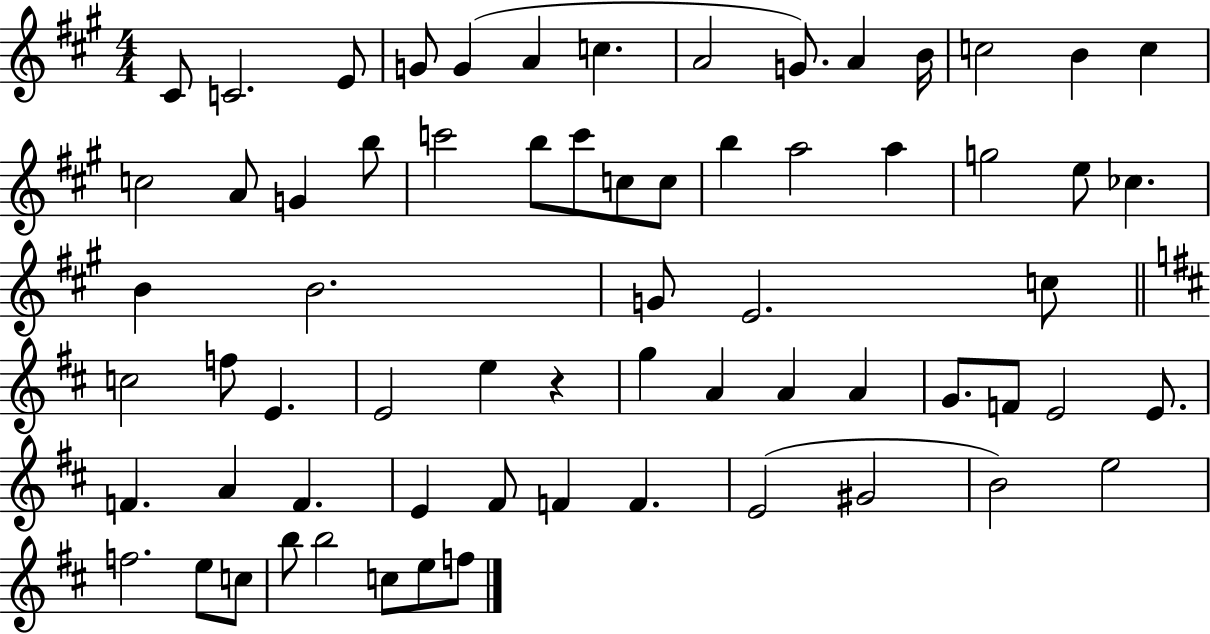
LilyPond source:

{
  \clef treble
  \numericTimeSignature
  \time 4/4
  \key a \major
  cis'8 c'2. e'8 | g'8 g'4( a'4 c''4. | a'2 g'8.) a'4 b'16 | c''2 b'4 c''4 | \break c''2 a'8 g'4 b''8 | c'''2 b''8 c'''8 c''8 c''8 | b''4 a''2 a''4 | g''2 e''8 ces''4. | \break b'4 b'2. | g'8 e'2. c''8 | \bar "||" \break \key d \major c''2 f''8 e'4. | e'2 e''4 r4 | g''4 a'4 a'4 a'4 | g'8. f'8 e'2 e'8. | \break f'4. a'4 f'4. | e'4 fis'8 f'4 f'4. | e'2( gis'2 | b'2) e''2 | \break f''2. e''8 c''8 | b''8 b''2 c''8 e''8 f''8 | \bar "|."
}